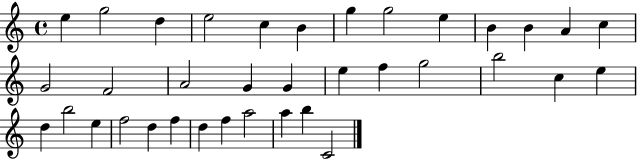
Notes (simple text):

E5/q G5/h D5/q E5/h C5/q B4/q G5/q G5/h E5/q B4/q B4/q A4/q C5/q G4/h F4/h A4/h G4/q G4/q E5/q F5/q G5/h B5/h C5/q E5/q D5/q B5/h E5/q F5/h D5/q F5/q D5/q F5/q A5/h A5/q B5/q C4/h